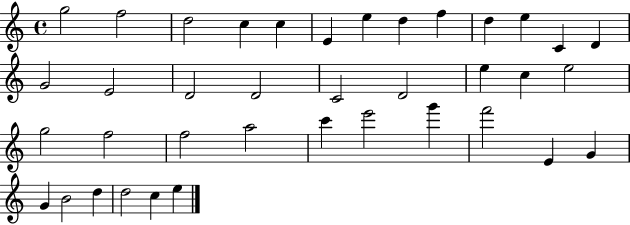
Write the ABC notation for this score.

X:1
T:
M:C
L:1/8
K:C
g4 f4 | d4 c2 c2 | E2 e2 d2 f2 | d2 e2 C2 D2 |
G4 E4 | D4 D4 | C4 D4 | e2 c2 e4 |
g4 f4 | f4 a4 | c'2 e'4 g'2 | f'4 E2 G2 |
G2 B4 d2 | d4 c2 e2 |]